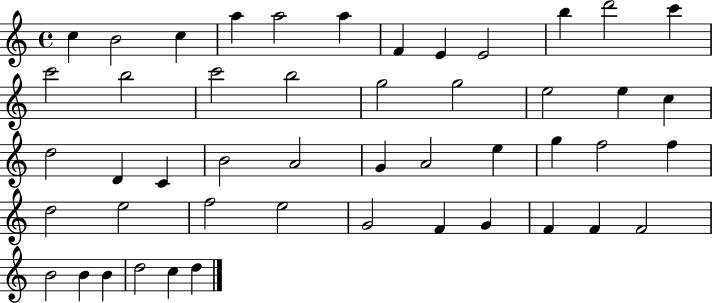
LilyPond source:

{
  \clef treble
  \time 4/4
  \defaultTimeSignature
  \key c \major
  c''4 b'2 c''4 | a''4 a''2 a''4 | f'4 e'4 e'2 | b''4 d'''2 c'''4 | \break c'''2 b''2 | c'''2 b''2 | g''2 g''2 | e''2 e''4 c''4 | \break d''2 d'4 c'4 | b'2 a'2 | g'4 a'2 e''4 | g''4 f''2 f''4 | \break d''2 e''2 | f''2 e''2 | g'2 f'4 g'4 | f'4 f'4 f'2 | \break b'2 b'4 b'4 | d''2 c''4 d''4 | \bar "|."
}